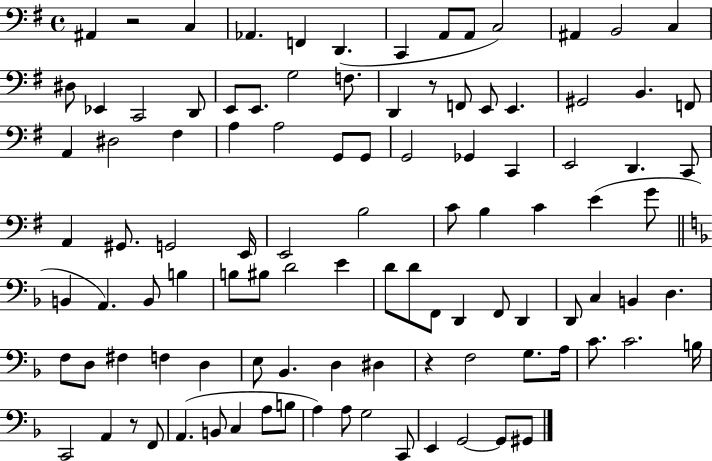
A#2/q R/h C3/q Ab2/q. F2/q D2/q. C2/q A2/e A2/e C3/h A#2/q B2/h C3/q D#3/e Eb2/q C2/h D2/e E2/e E2/e. G3/h F3/e. D2/q R/e F2/e E2/e E2/q. G#2/h B2/q. F2/e A2/q D#3/h F#3/q A3/q A3/h G2/e G2/e G2/h Gb2/q C2/q E2/h D2/q. C2/e A2/q G#2/e. G2/h E2/s E2/h B3/h C4/e B3/q C4/q E4/q G4/e B2/q A2/q. B2/e B3/q B3/e B#3/e D4/h E4/q D4/e D4/e F2/e D2/q F2/e D2/q D2/e C3/q B2/q D3/q. F3/e D3/e F#3/q F3/q D3/q E3/e Bb2/q. D3/q D#3/q R/q F3/h G3/e. A3/s C4/e. C4/h. B3/s C2/h A2/q R/e F2/e A2/q. B2/e C3/q A3/e B3/e A3/q A3/e G3/h C2/e E2/q G2/h G2/e G#2/e